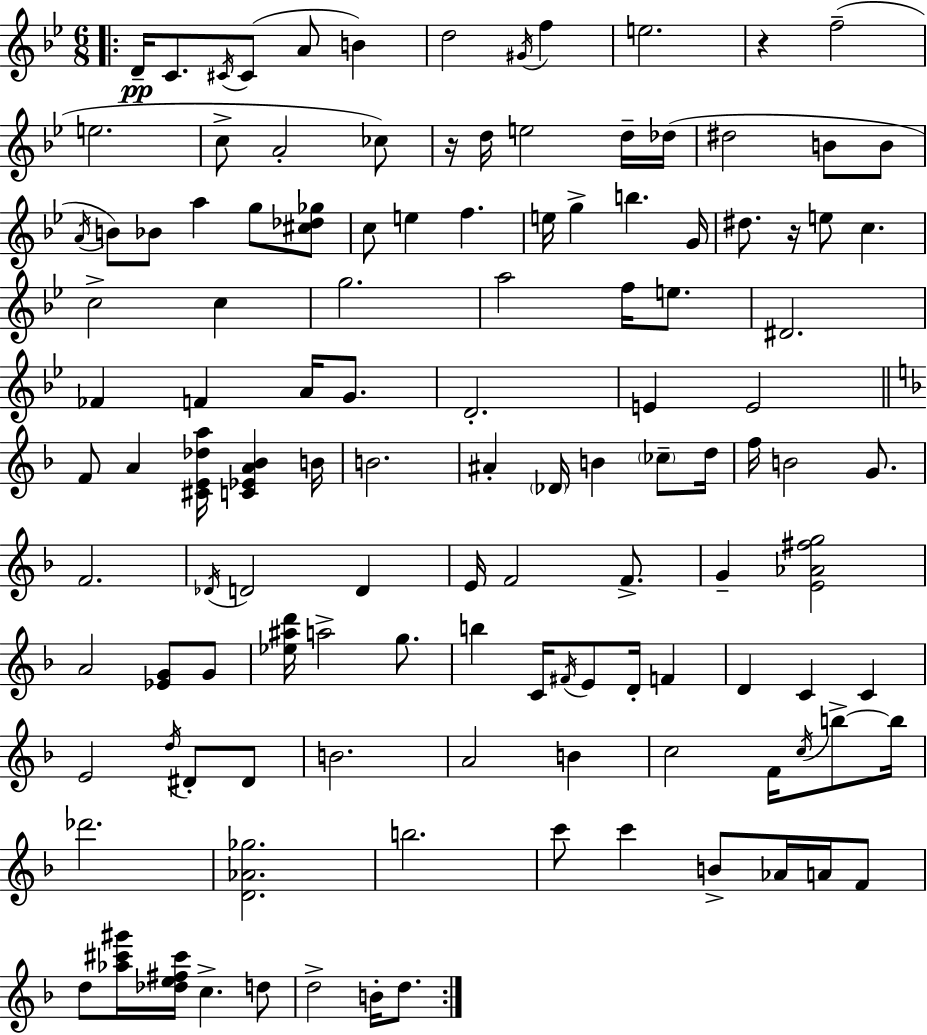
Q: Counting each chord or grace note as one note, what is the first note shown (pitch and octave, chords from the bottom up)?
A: D4